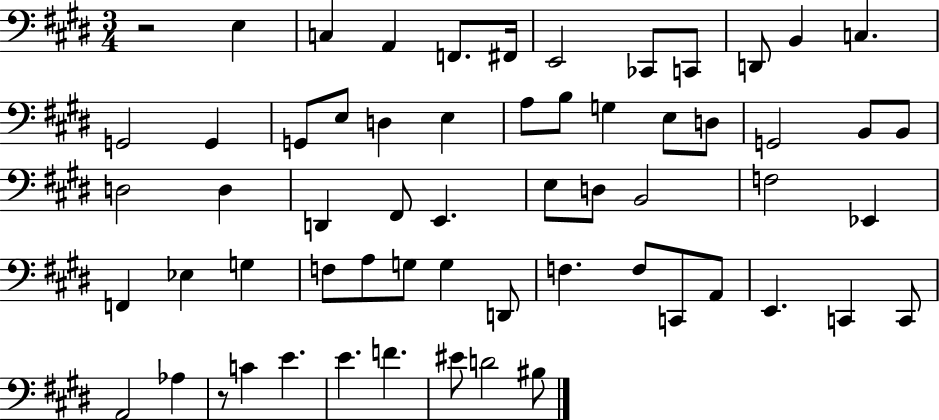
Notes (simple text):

R/h E3/q C3/q A2/q F2/e. F#2/s E2/h Cb2/e C2/e D2/e B2/q C3/q. G2/h G2/q G2/e E3/e D3/q E3/q A3/e B3/e G3/q E3/e D3/e G2/h B2/e B2/e D3/h D3/q D2/q F#2/e E2/q. E3/e D3/e B2/h F3/h Eb2/q F2/q Eb3/q G3/q F3/e A3/e G3/e G3/q D2/e F3/q. F3/e C2/e A2/e E2/q. C2/q C2/e A2/h Ab3/q R/e C4/q E4/q. E4/q. F4/q. E#4/e D4/h B#3/e